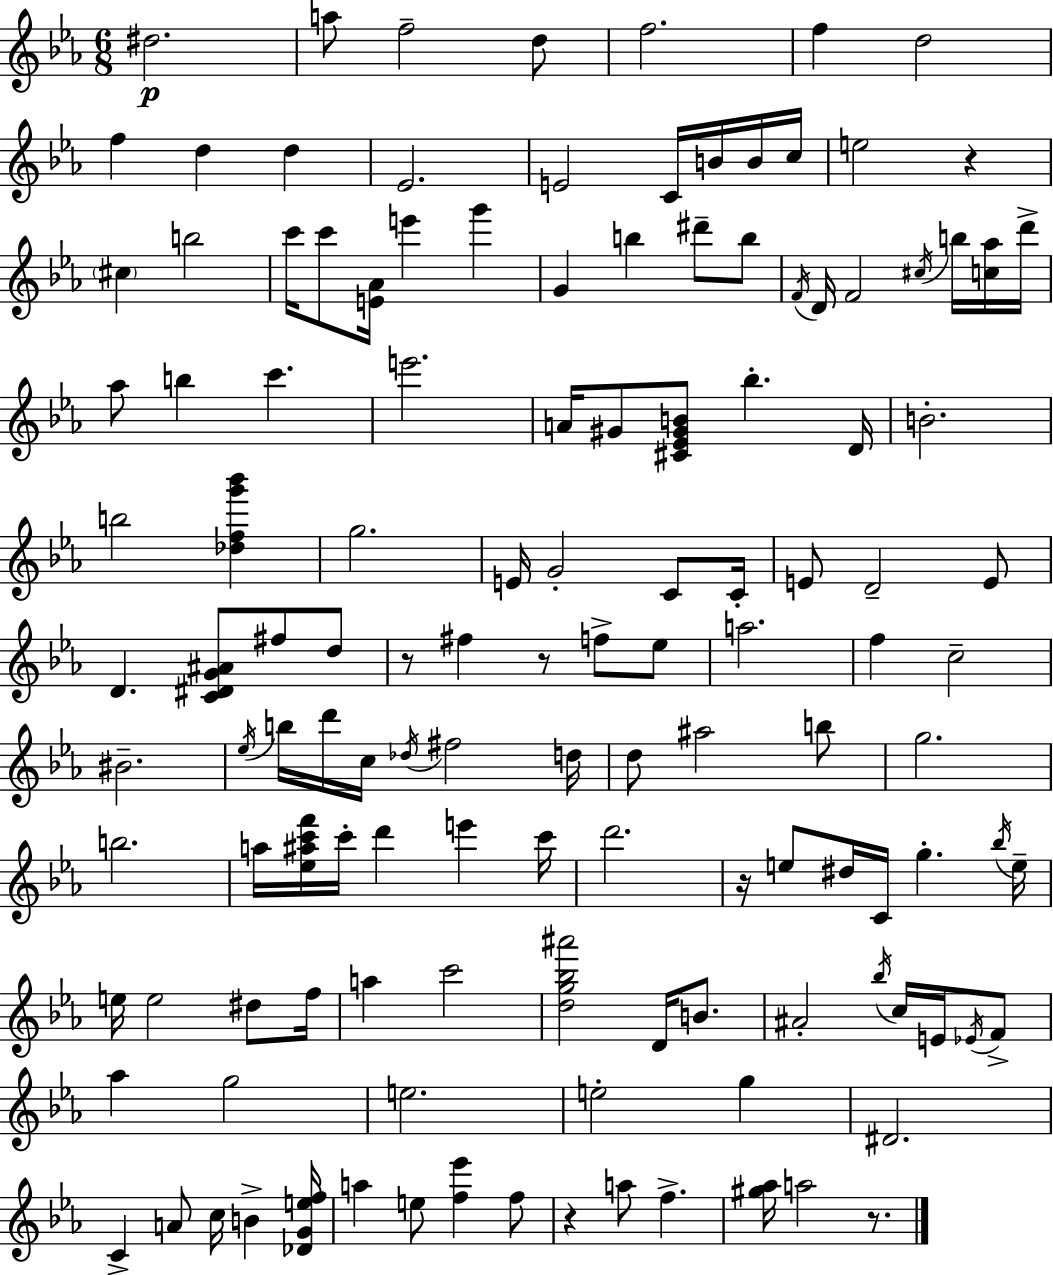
X:1
T:
M:6/8
L:1/8
K:Cm
!p!^d6 | =a !tenuto!f4 d | f6 | f2 d4 |
f2 d2 d2 | E6 | =E4 C/2 =B/2 =B/2 c/2 | =e4 z2 |
^c2 =b4 | c'/2 c' [=EA]/2 =e'2 g'2 | G2 =b2 !tenuto!^d' =b | {/F/2} D/2 F4 {/^c/2} =b/2 [=ca]/2 !accent!d'/2 |
a =b2 c'3 | =e'6 | =A/2 ^G [^CE^G=B] ._b3 D/2 | .=B6 |
=b4 [_dfg'_b']2 | g6 | =E/2 .G4 C .C/2 | =E !tenuto!D4 =E |
D3 [C^DG^A] ^f =d | z ^f2 z !accent!=f e | =a6 | f2 !tenuto!c4 |
!tenuto!^B6 | {/e/2} =b/2 d'/2 c/2 {/_d/2} ^f4 =d/2 | d ^a4 =b | g6 |
=b6 | =a/2 [e^ac'f']/2 .c'/2 d'2 =e'2 c'/2 | d'6 | z/2 =e ^d/2 C/2 .g3 {/b/2} !tenuto!=e/2 |
=e/2 =e4 ^d f/2 | =a2 c'4 | [dgb^a']4 D/2 =B3/2 | .^A4 {/b/2} c/2 =E/2 {/_E/2} !accent!F |
a2 g4 | =e6 | .=e4 g2 | ^D6 |
!accent!C2 =A c/2 !accent!=B2 [_DG=ef]/2 | =a2 =e [f_e']2 f | z2 =a !accent!f3 | [^ga]/2 =a4 z3/2 |]